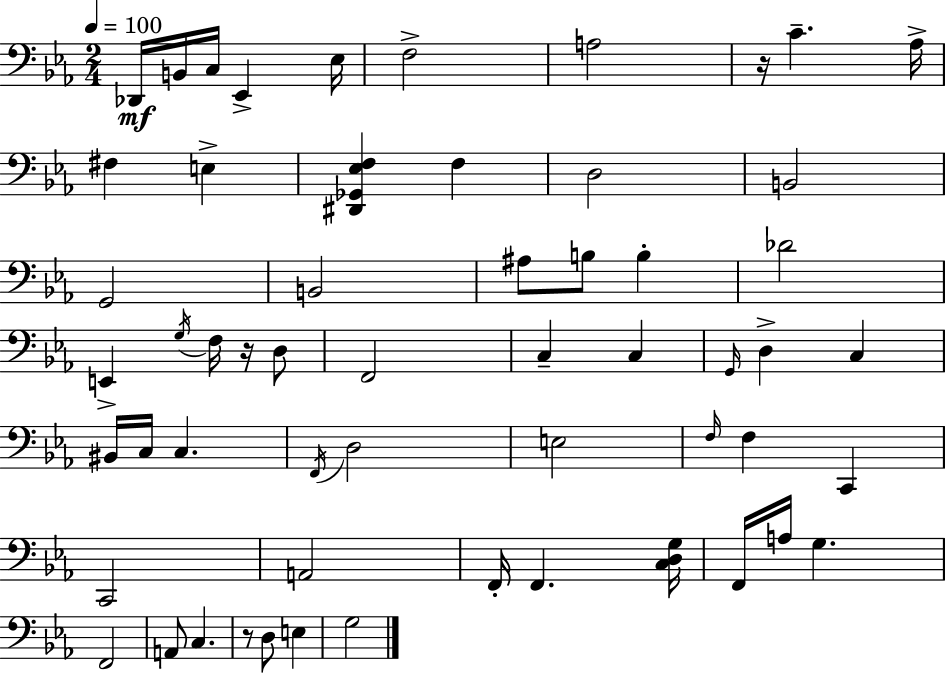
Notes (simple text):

Db2/s B2/s C3/s Eb2/q Eb3/s F3/h A3/h R/s C4/q. Ab3/s F#3/q E3/q [D#2,Gb2,Eb3,F3]/q F3/q D3/h B2/h G2/h B2/h A#3/e B3/e B3/q Db4/h E2/q {G3/s} F3/s R/s D3/e F2/h C3/q C3/q {G2/s} D3/q C3/q B#2/s C3/s C3/q. {F2/s} D3/h E3/h {F3/s} F3/q C2/q C2/h A2/h F2/s F2/q. [C3,D3,G3]/s F2/s A3/s G3/q. F2/h A2/e C3/q. R/e D3/e E3/q G3/h